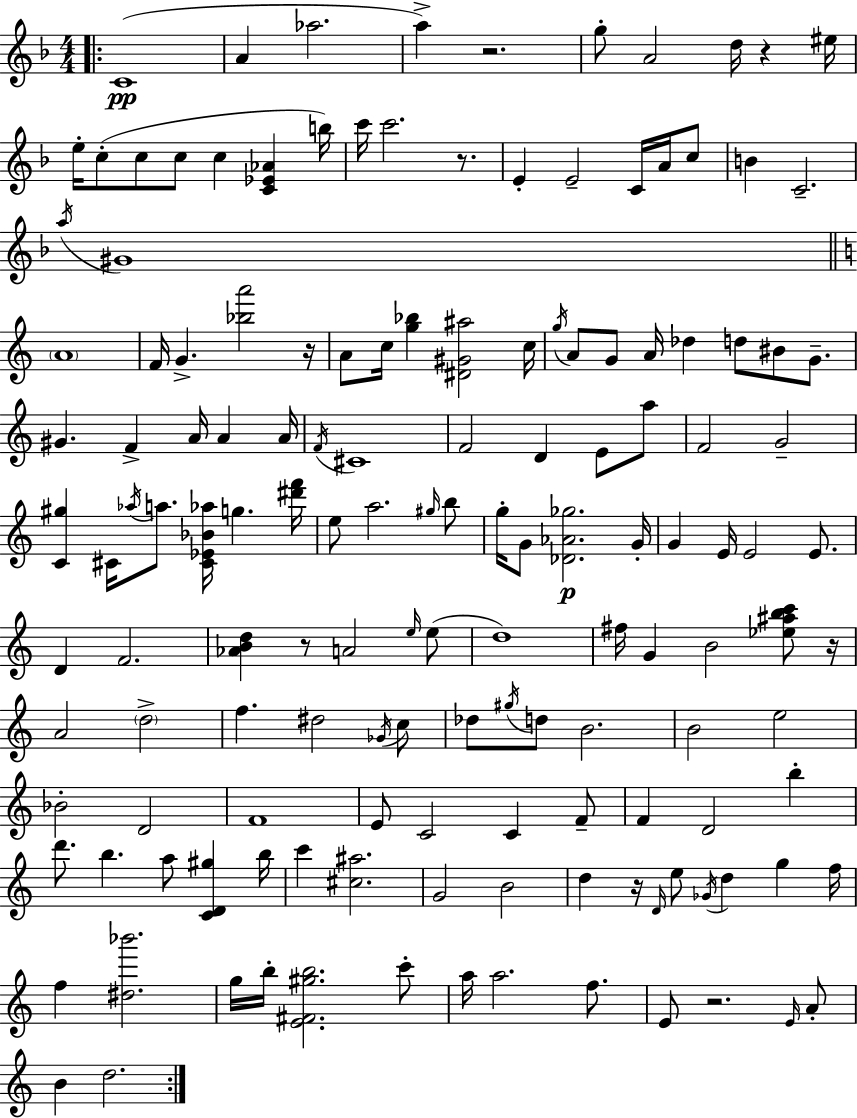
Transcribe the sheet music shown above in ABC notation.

X:1
T:
M:4/4
L:1/8
K:F
|: (!pp!C8 | A2 _a6 | !accent!a2) z6 | .g A4 d/2 z2 ^e/2 |
.e/2 (.c c c c2 [C_E_A]2 =b/2) | c'/2 c'6 z3/2 | .E2 !tenuto!E4 C/2 A/2 c | =B2 !tenuto!C6 |
{/a/2} ^G8 ||
K:C
A8 | F/2 !accent!G3 [_ba']4 z/2 | A c/2 [g_b]2 [^D^G^a]4 c/2 | {/g/2} A G A/2 _d2 =d ^B !tenuto!G3/2 |
^G3 !accent!F2 A/2 A2 A/2 | {/F/2} ^C8 | F4 D2 E a | F4 !tenuto!G4 |
[C^g]2 ^C/2 {/_a/2} =a3/2 [^C_E_B_a]/2 =g3 [^d'f']/2 | e a6 {^g/2} b | .g/2 G !p![_D_A_g]6 .=G/2 | G2 E/2 E4 E3/2 |
D2 F6 | [_ABd]2 z =A4 {e/2} (e | d8) | ^f/2 G2 B4 [_e^abc'] z/2 |
A4 !accent!d4 | f3 ^d4 {/_G/2} c | _d {/^g/2} =d B6 | B4 e4 |
._B4 D4 | F8 | E C4 C2 !tenuto!F | F2 D4 .b2 |
d'3/2 b3 a [CD^g]2 b/2 | c'2 [^c^a]6 | G4 B4 | d2 z/2 {D/2} e {/_G/2} d2 =g2 f/2 |
f2 [^d_b']6 | g/2 .b/2 [E^F^gb]6 .c' | a/2 a6 f3/2 | E z6 {E/2} .A |
B2 d6 :|